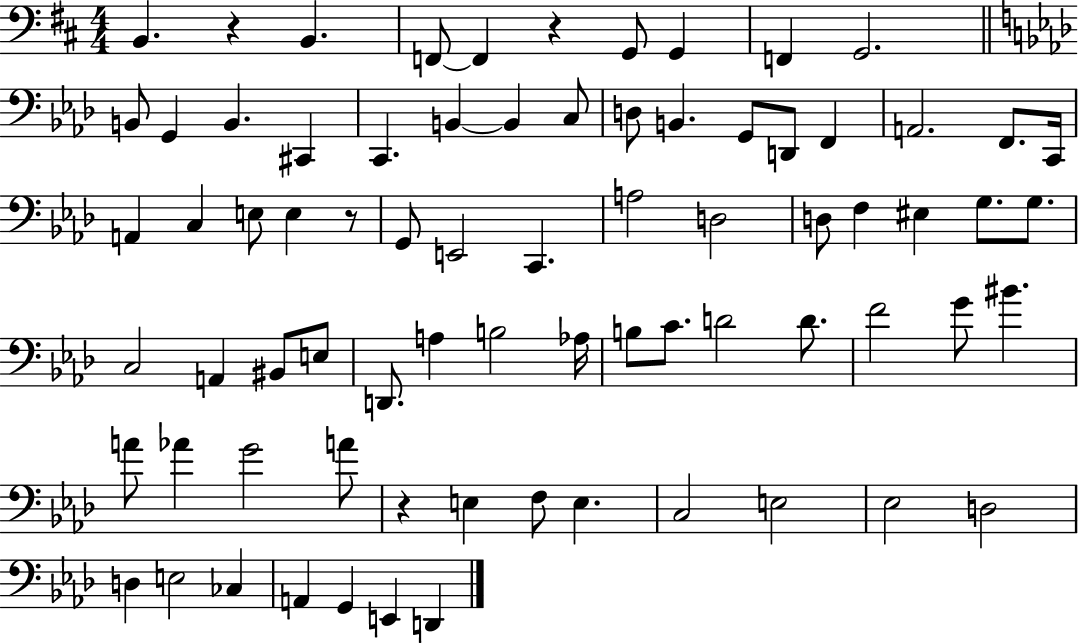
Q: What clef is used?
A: bass